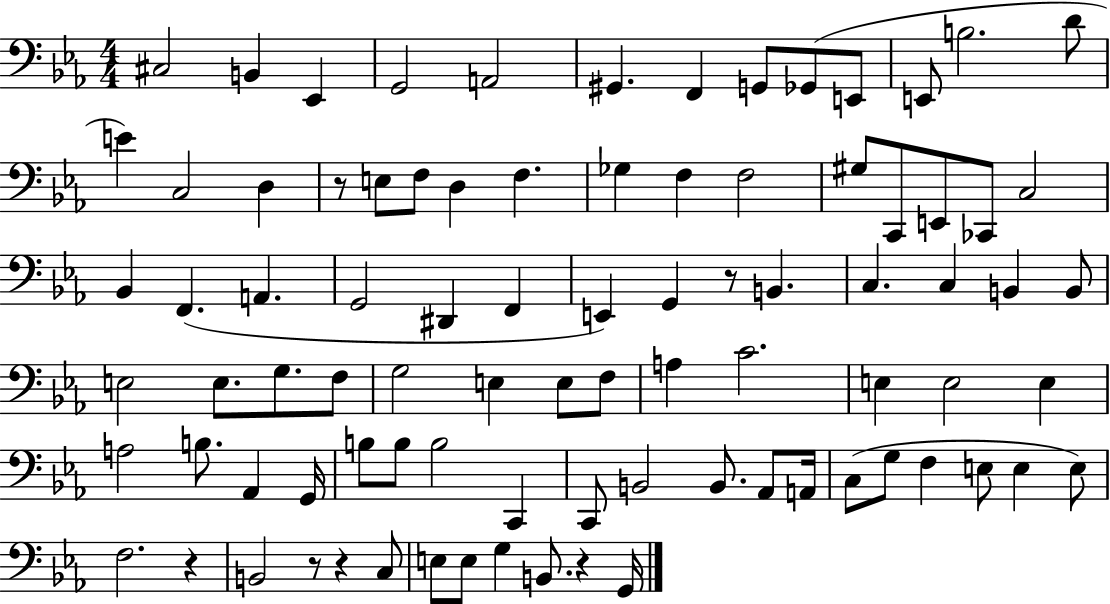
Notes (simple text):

C#3/h B2/q Eb2/q G2/h A2/h G#2/q. F2/q G2/e Gb2/e E2/e E2/e B3/h. D4/e E4/q C3/h D3/q R/e E3/e F3/e D3/q F3/q. Gb3/q F3/q F3/h G#3/e C2/e E2/e Cb2/e C3/h Bb2/q F2/q. A2/q. G2/h D#2/q F2/q E2/q G2/q R/e B2/q. C3/q. C3/q B2/q B2/e E3/h E3/e. G3/e. F3/e G3/h E3/q E3/e F3/e A3/q C4/h. E3/q E3/h E3/q A3/h B3/e. Ab2/q G2/s B3/e B3/e B3/h C2/q C2/e B2/h B2/e. Ab2/e A2/s C3/e G3/e F3/q E3/e E3/q E3/e F3/h. R/q B2/h R/e R/q C3/e E3/e E3/e G3/q B2/e. R/q G2/s